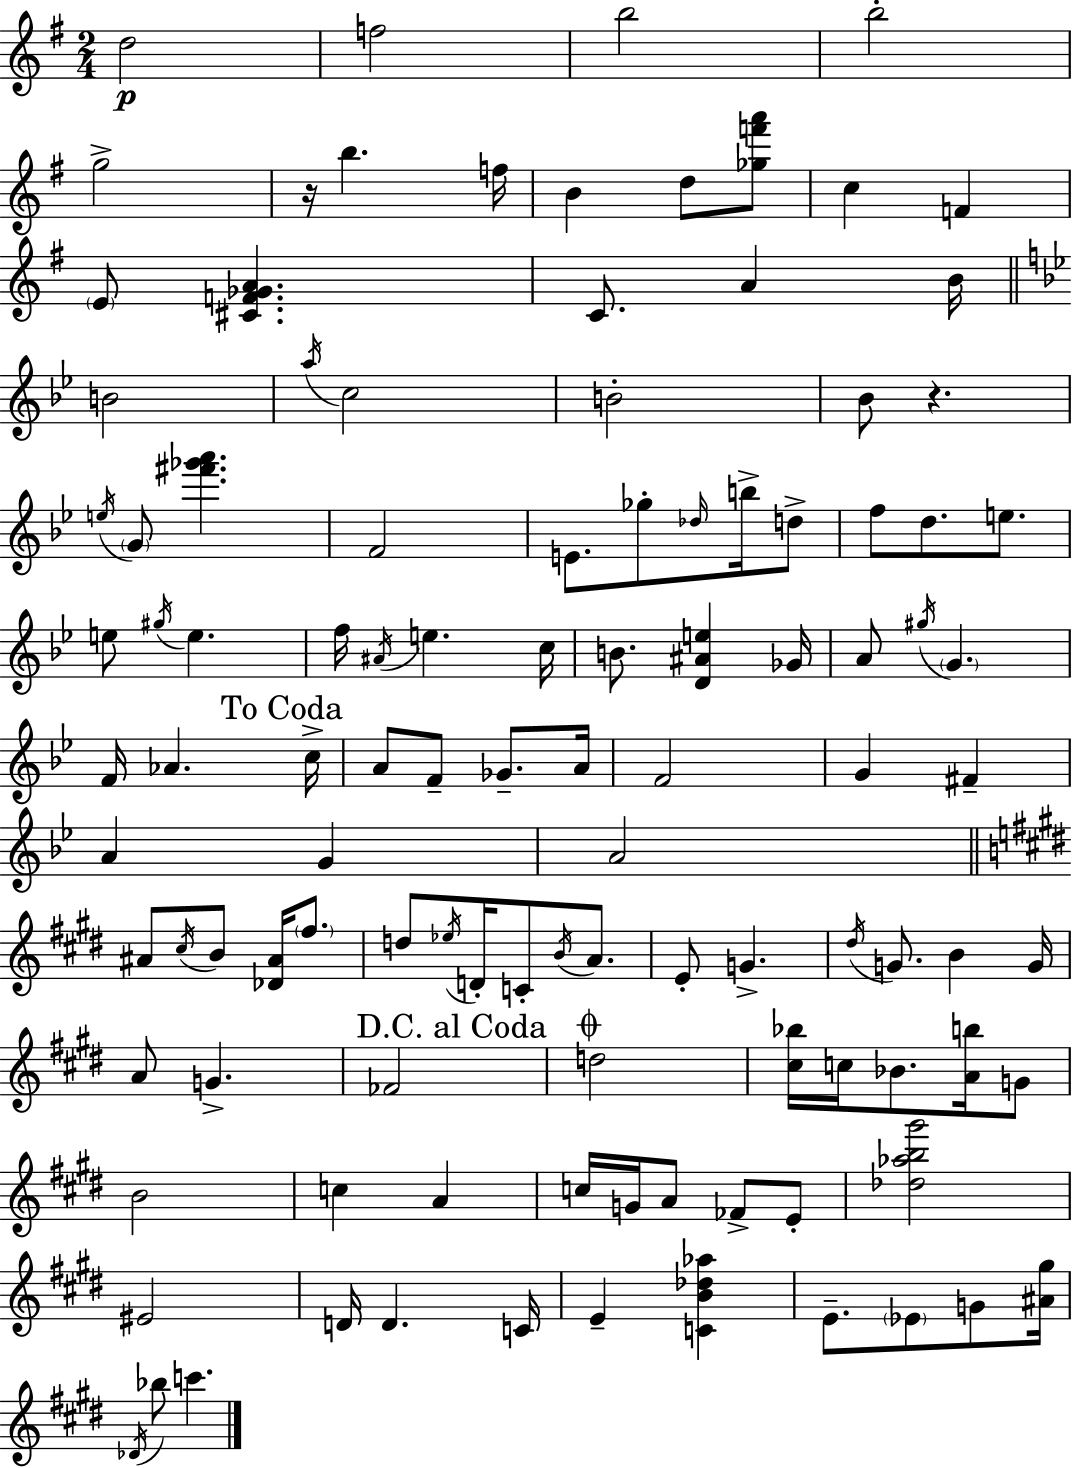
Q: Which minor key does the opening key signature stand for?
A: E minor